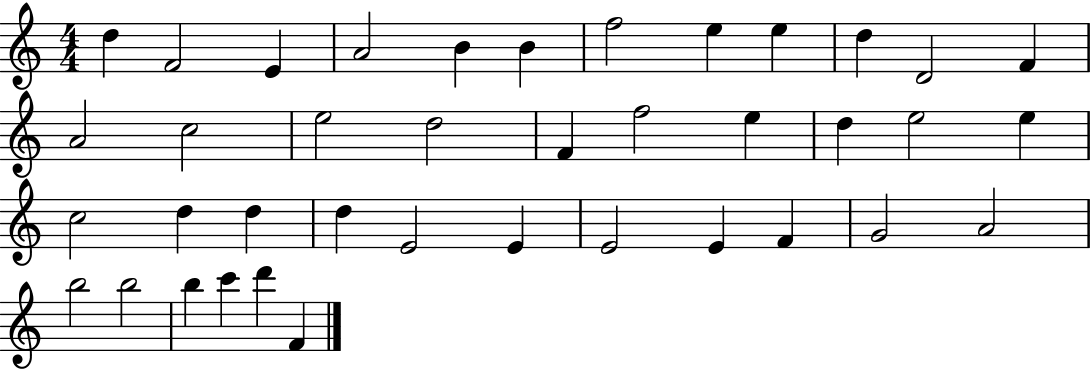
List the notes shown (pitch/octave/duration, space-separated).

D5/q F4/h E4/q A4/h B4/q B4/q F5/h E5/q E5/q D5/q D4/h F4/q A4/h C5/h E5/h D5/h F4/q F5/h E5/q D5/q E5/h E5/q C5/h D5/q D5/q D5/q E4/h E4/q E4/h E4/q F4/q G4/h A4/h B5/h B5/h B5/q C6/q D6/q F4/q